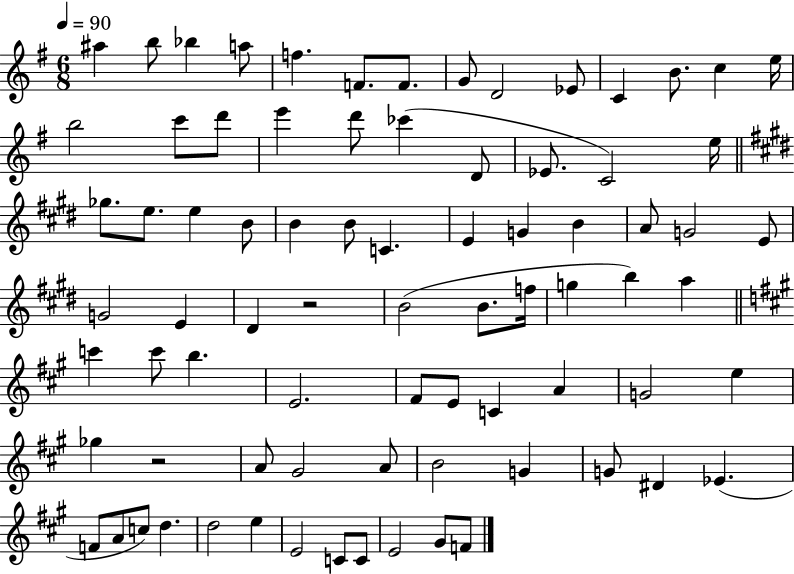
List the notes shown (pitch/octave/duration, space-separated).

A#5/q B5/e Bb5/q A5/e F5/q. F4/e. F4/e. G4/e D4/h Eb4/e C4/q B4/e. C5/q E5/s B5/h C6/e D6/e E6/q D6/e Cb6/q D4/e Eb4/e. C4/h E5/s Gb5/e. E5/e. E5/q B4/e B4/q B4/e C4/q. E4/q G4/q B4/q A4/e G4/h E4/e G4/h E4/q D#4/q R/h B4/h B4/e. F5/s G5/q B5/q A5/q C6/q C6/e B5/q. E4/h. F#4/e E4/e C4/q A4/q G4/h E5/q Gb5/q R/h A4/e G#4/h A4/e B4/h G4/q G4/e D#4/q Eb4/q. F4/e A4/e C5/e D5/q. D5/h E5/q E4/h C4/e C4/e E4/h G#4/e F4/e